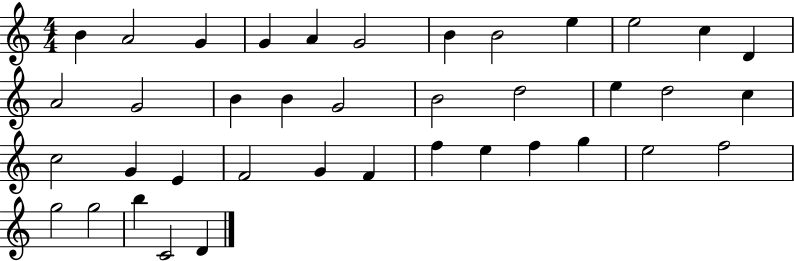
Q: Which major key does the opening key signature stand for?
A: C major